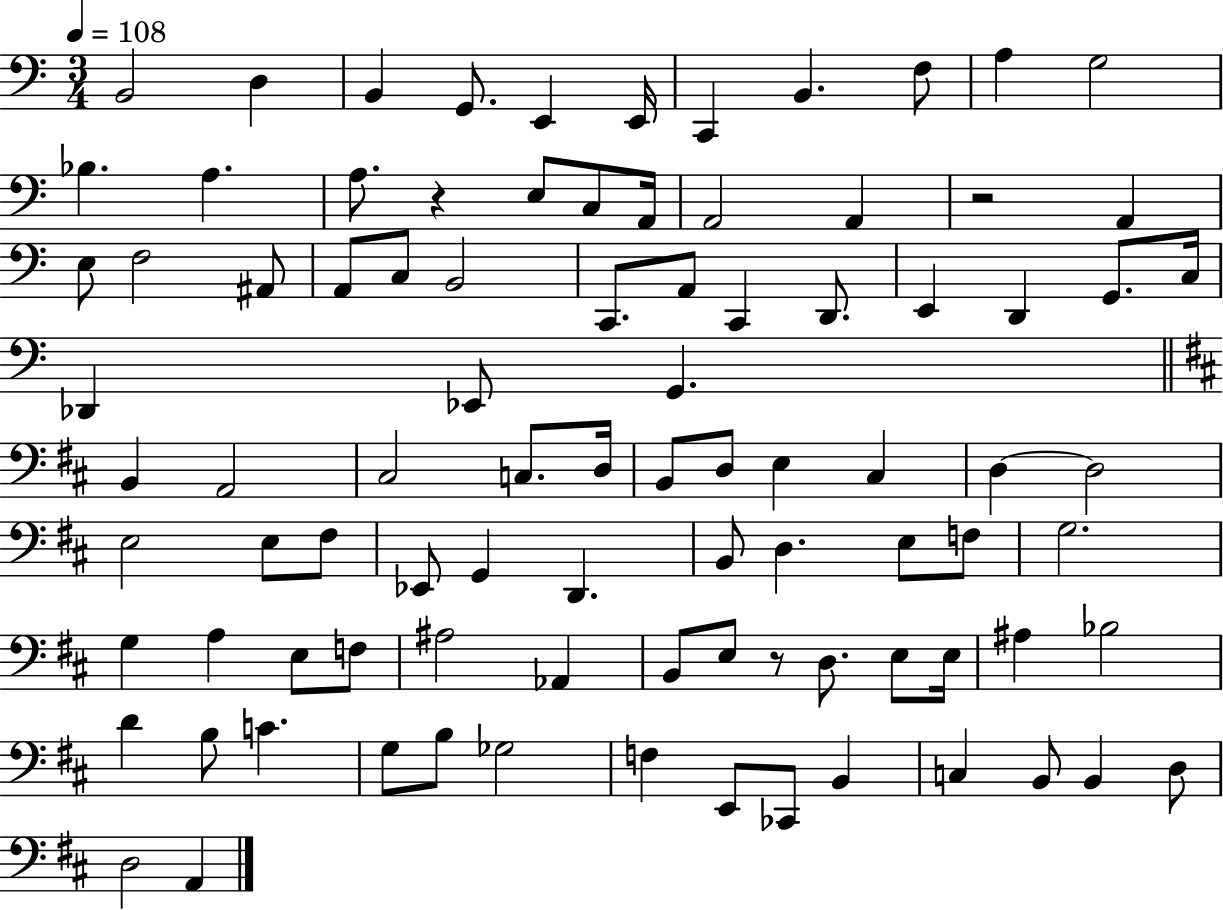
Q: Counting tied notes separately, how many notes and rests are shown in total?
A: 91